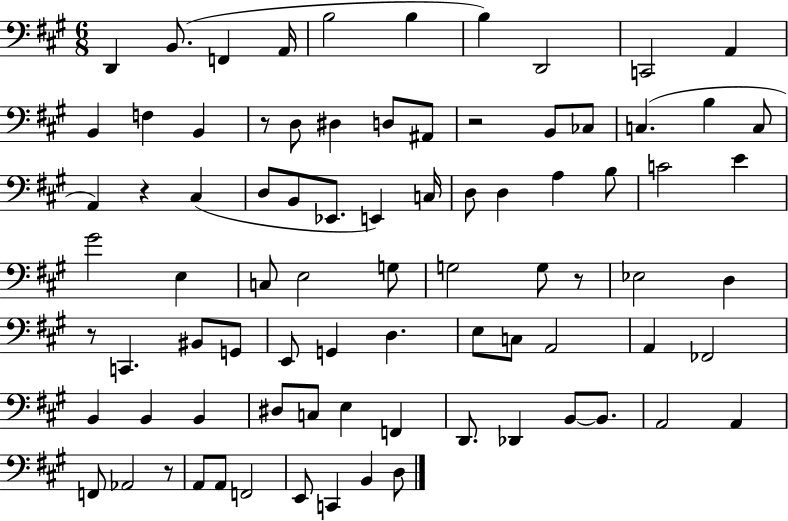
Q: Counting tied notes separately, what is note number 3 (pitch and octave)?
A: F2